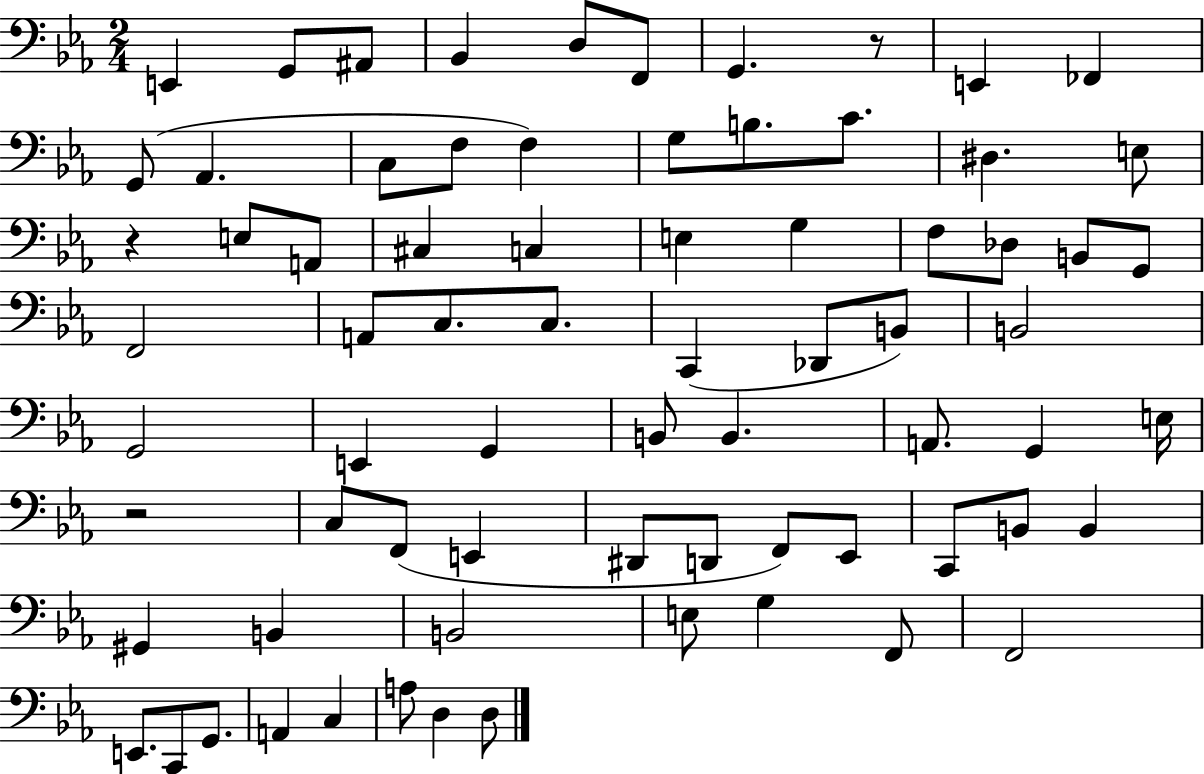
E2/q G2/e A#2/e Bb2/q D3/e F2/e G2/q. R/e E2/q Fb2/q G2/e Ab2/q. C3/e F3/e F3/q G3/e B3/e. C4/e. D#3/q. E3/e R/q E3/e A2/e C#3/q C3/q E3/q G3/q F3/e Db3/e B2/e G2/e F2/h A2/e C3/e. C3/e. C2/q Db2/e B2/e B2/h G2/h E2/q G2/q B2/e B2/q. A2/e. G2/q E3/s R/h C3/e F2/e E2/q D#2/e D2/e F2/e Eb2/e C2/e B2/e B2/q G#2/q B2/q B2/h E3/e G3/q F2/e F2/h E2/e. C2/e G2/e. A2/q C3/q A3/e D3/q D3/e